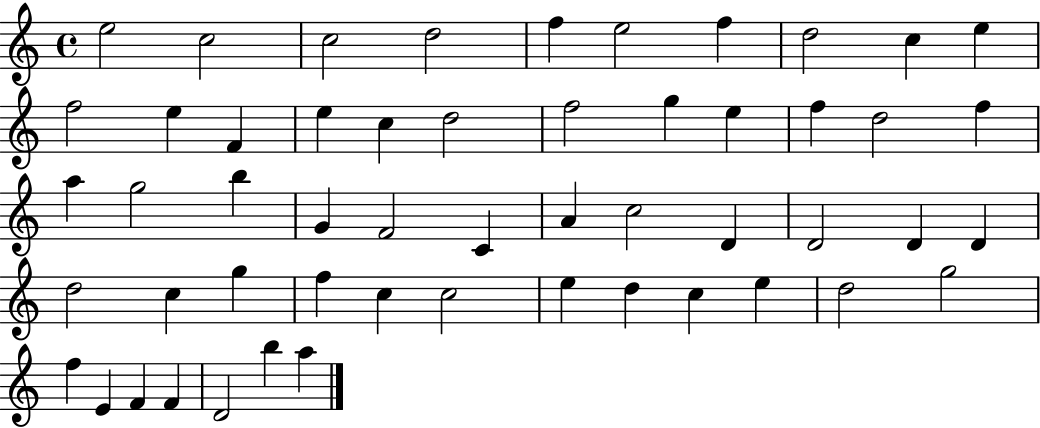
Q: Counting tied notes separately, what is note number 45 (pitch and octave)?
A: D5